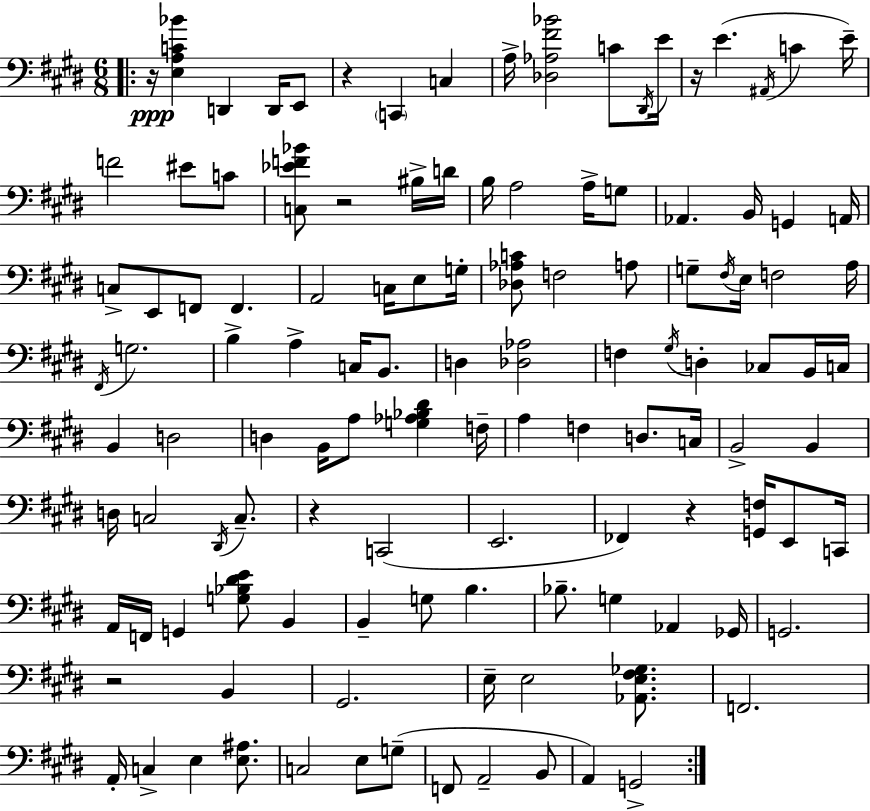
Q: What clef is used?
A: bass